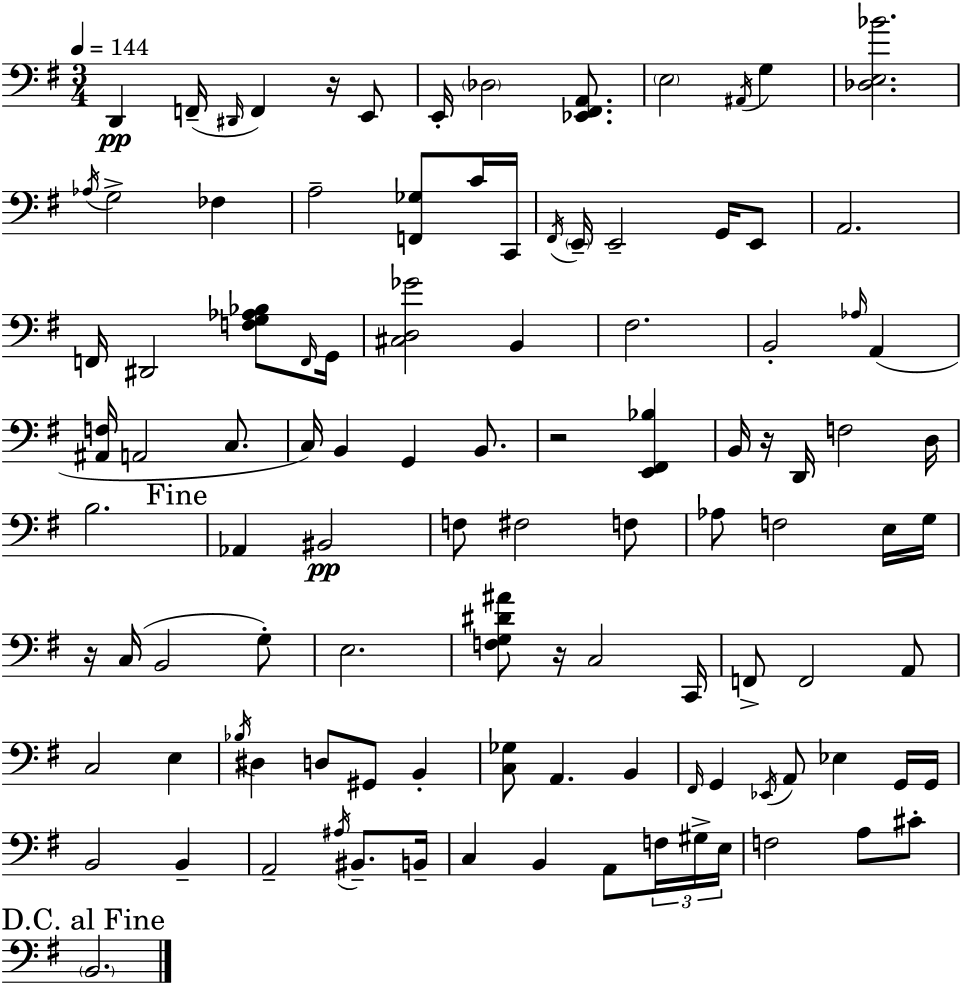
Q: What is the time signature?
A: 3/4